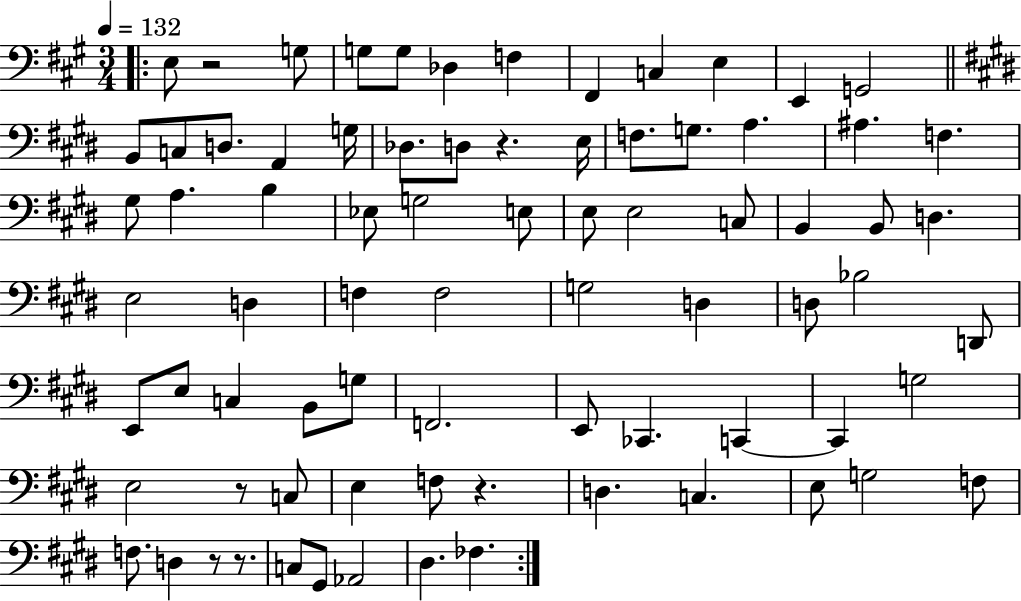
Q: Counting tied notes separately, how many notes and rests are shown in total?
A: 78